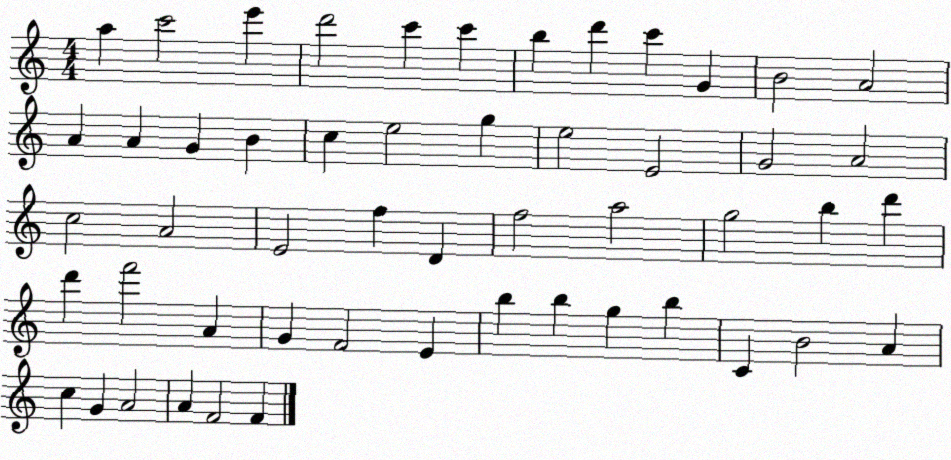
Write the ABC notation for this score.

X:1
T:
M:4/4
L:1/8
K:C
a2 c'4 e'2 | d'4 c'2 c'2 | b2 d'2 c'2 G2 | B4 A4 |
A2 A2 G2 B2 | c2 e4 g2 | e4 E4 | G4 A4 |
c4 A4 | E4 f2 D2 | f4 a4 | g4 b2 d'2 |
d'2 f'4 A2 | G2 F4 E2 | b2 b2 g2 b2 | C2 B4 A2 |
c2 G2 A4 | A2 F4 F2 |]